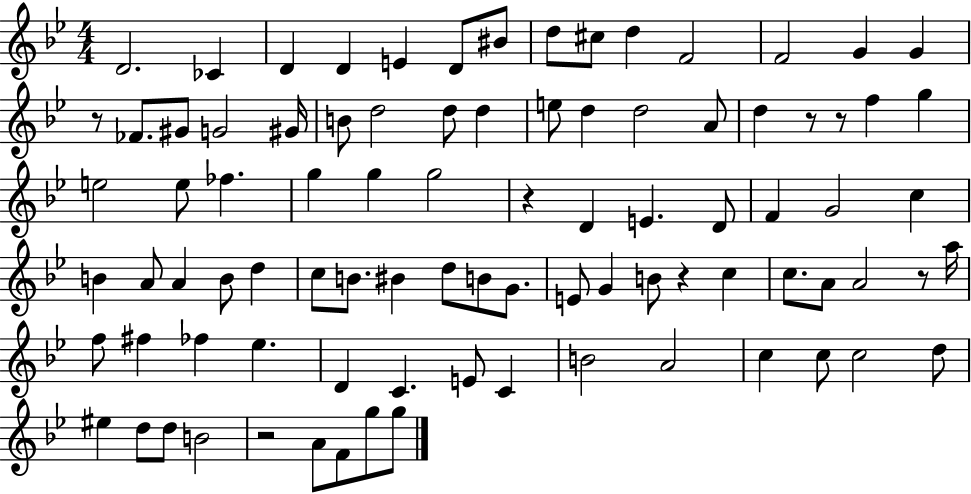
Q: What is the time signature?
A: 4/4